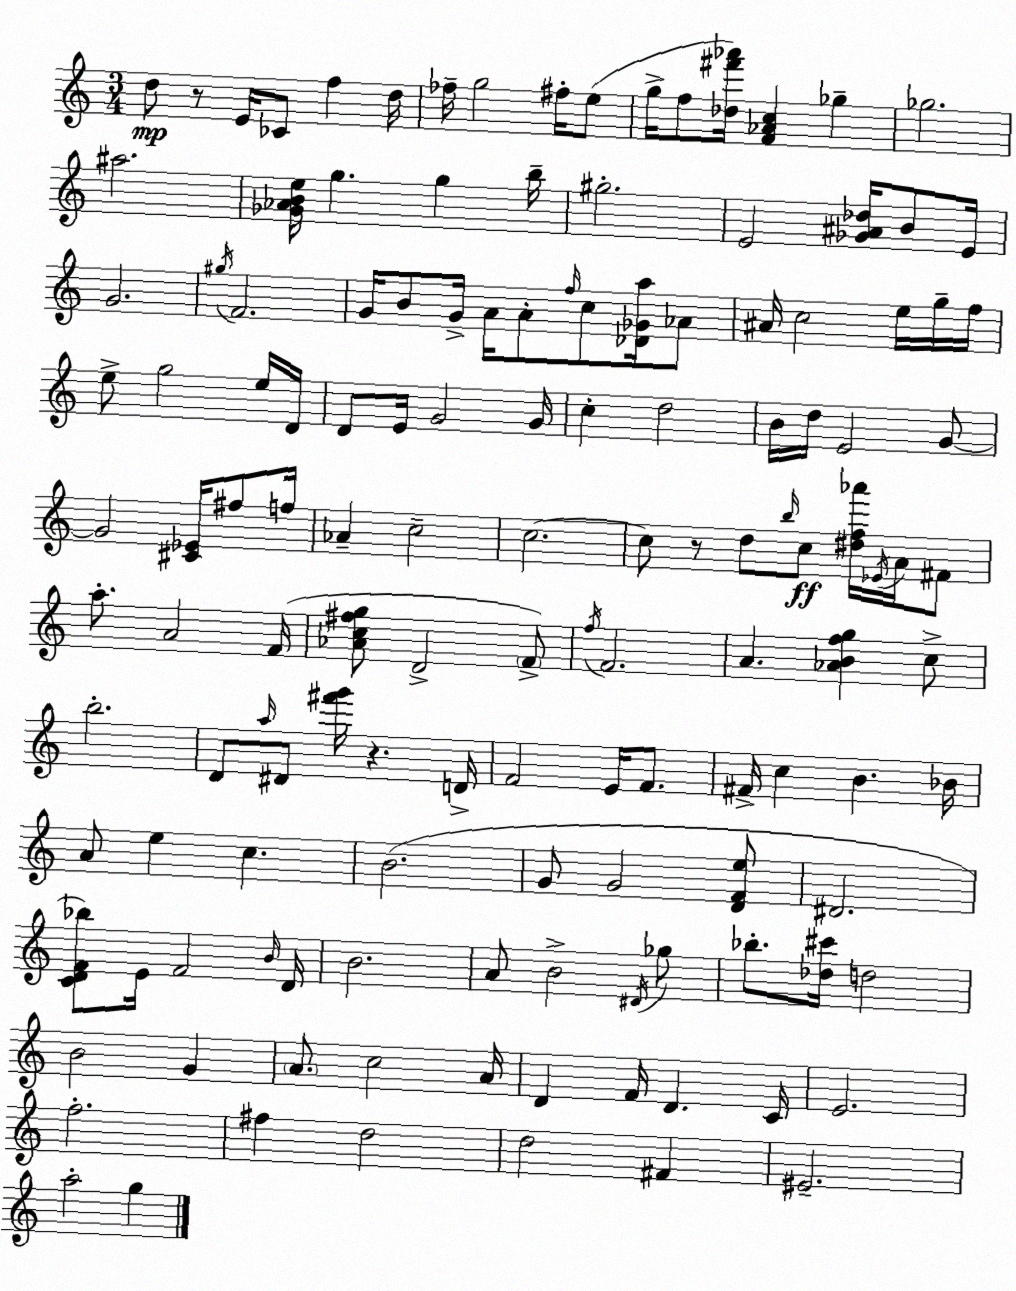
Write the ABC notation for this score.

X:1
T:
M:3/4
L:1/8
K:Am
!mp!d z E/2 _C f2 d/2 | !tenuto!_f/2 g4 .^f/2 (e | !accent!g/2 f [_d^f'_a']/2) [=F_Ac]2 !tenuto!_g2 | _g6 |
^a6 | [_G_ABe]/2 =g3 =g2 !tenuto!b/2 | .^g6 | E4 [_G^A_d]/2 B E/2 |
G6 | {/^g/2} F6 | G/2 B !accent!G/2 A/2 .A {f/2} c [_D_Ga]/2 _A | ^A/2 c4 e/2 !tenuto!g/2 f/2 |
!accent!e g4 e/2 D/2 | D E/2 G4 G/2 | .c2 d4 | B/2 d/2 E4 G- |
G4 [^C_E]/2 ^f =f/2 | !tenuto!_A2 !tenuto!c4 | c6- | c z d {b/2} !ff!c [^df_a']/2 {/_E/2} =A/2 ^F |
.a3/2 A4 (F/2 | [_Ac^fg] !accent!D4 !accent!=F) | {/f/2} F6 | A3 [_ABfg]2 !accent!c |
.b6 | D {a/2} ^D [^f'g']/2 z3 !accent!=D/2 | F4 E/2 F3/2 | !accent!^F/2 c2 B3 _B/2 |
A e2 c3 | (B6 | G G4 [DFe] | ^D6 |
[CDF_b]) E/2 F4 {=B/2} D/2 | B6 | A !accent!B4 {/^D/2} _g | ._b3/2 [_d^c']/2 =d4 |
B4 G2 | A3/2 c4 A/2 | D2 F/2 D3 C/2 | E6 |
.f6 | ^f2 d4 | d4 ^F2 | !tenuto!^E6 |
.a4 g2 |]